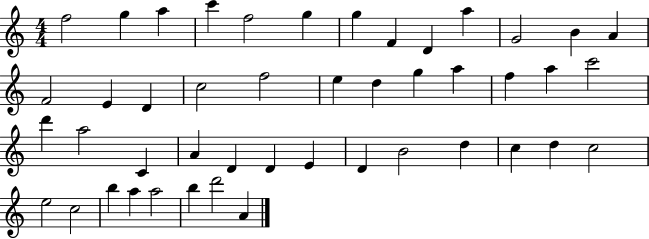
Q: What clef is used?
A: treble